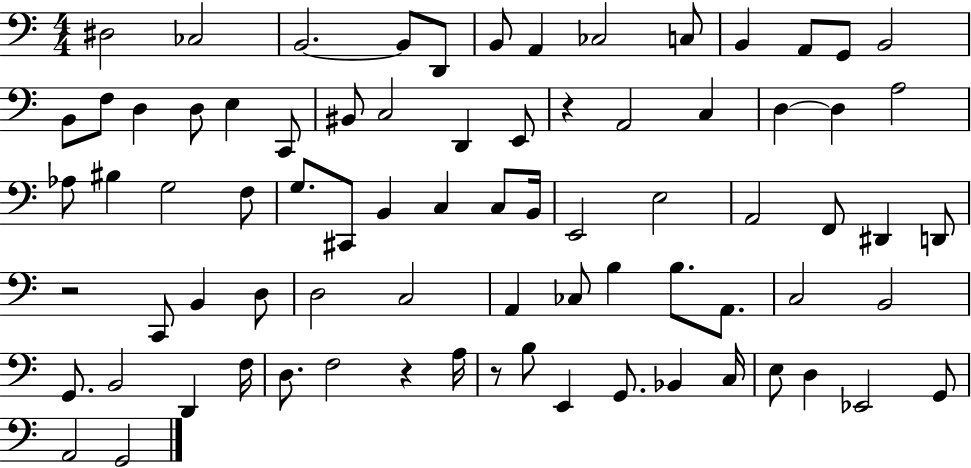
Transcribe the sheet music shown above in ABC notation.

X:1
T:
M:4/4
L:1/8
K:C clef=bass
^D,4 _C,4 | B,,6- B,, D,, | B,, A,,2 _C,4 =C, | B,,2 A,, G,, B,,4 |
B,, F, D,2 D, E,2 C,, | ^B,, C,4 D,,2 E,, | z2 A,,4 C,2 | D,2- D,2 A,4 |
_A, ^B,2 G,4 F, | G,3/2 ^C,, B,,2 =C,2 =C, B,,/2 | E,,4 E,4 | A,,4 F,, ^D,,2 =D,, |
z4 C,, B,,2 D, | D,4 C,4 | A,,2 _C, B,2 B,3/2 A,,3/2 | C,4 B,,4 |
G,,3/2 B,,4 D,,2 F,/2 | D,3/2 F,4 z2 A,/2 | z B, E,,2 G,,3/2 _B,,2 C,/2 | E, D,2 _E,,4 G,, |
A,,4 G,,4 |]